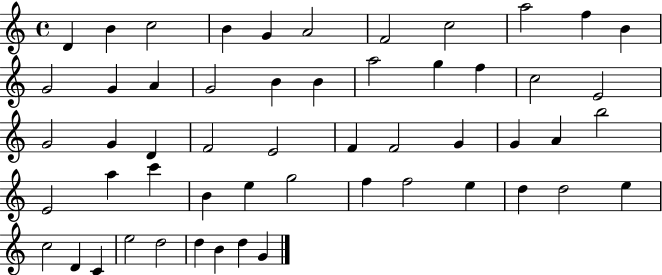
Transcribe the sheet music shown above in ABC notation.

X:1
T:
M:C
L:1/8
K:C
D2 B2 c4 | B2 G2 A4 | F4 c4 | a4 f2 B2 |
G4 G2 A2 | G4 B2 B2 | a4 g2 f2 | c4 E4 |
G4 G2 D2 | F4 E4 | F2 F4 G2 | G2 A2 b4 |
E4 a2 c'2 | B2 e2 g4 | f2 f4 e2 | d2 d4 e2 |
c4 D2 C2 | e4 d4 | d2 B2 d2 G2 |]